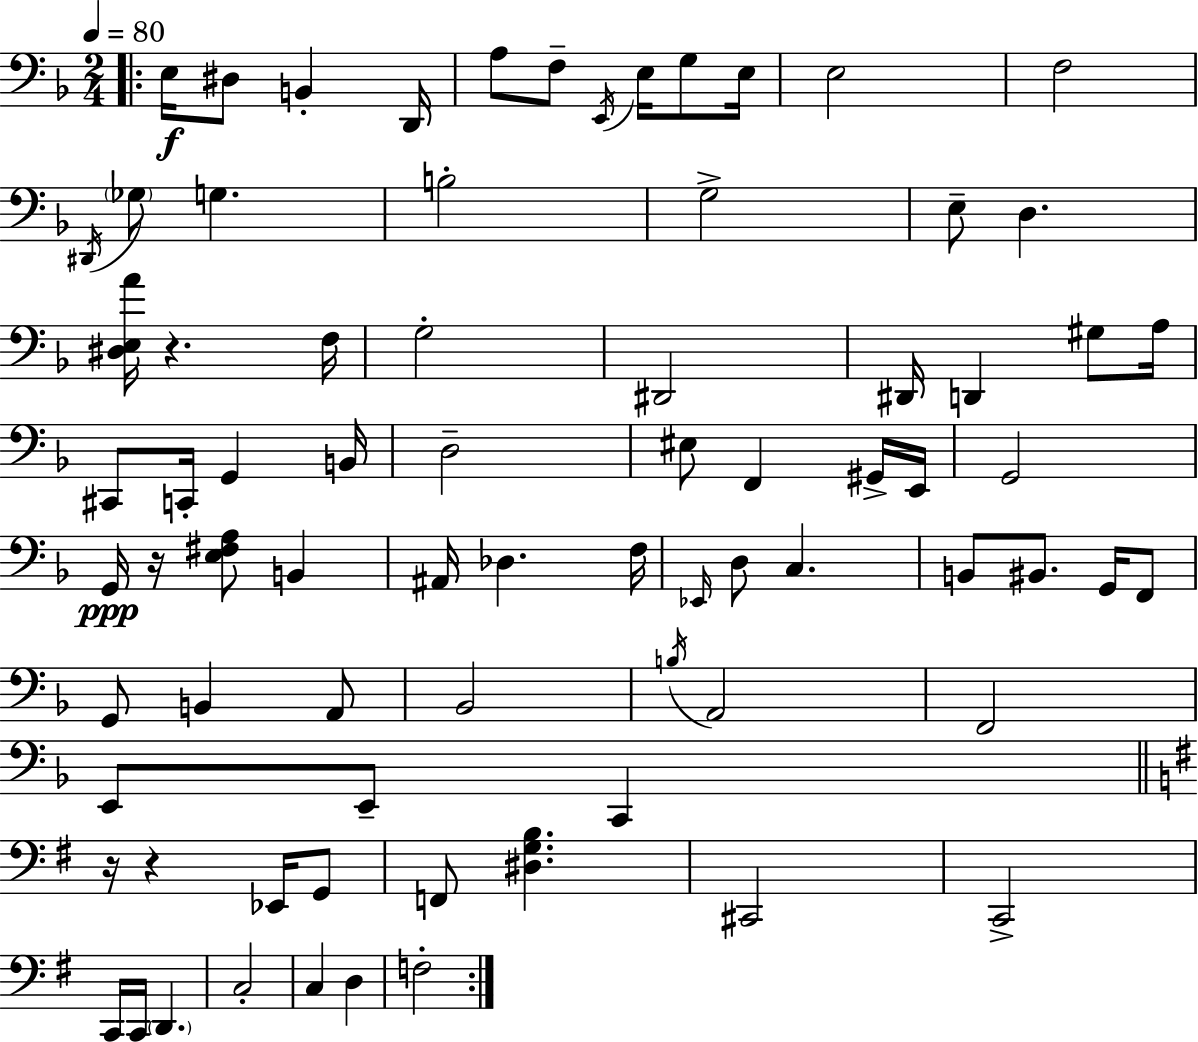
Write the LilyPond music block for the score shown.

{
  \clef bass
  \numericTimeSignature
  \time 2/4
  \key d \minor
  \tempo 4 = 80
  \repeat volta 2 { \bar ".|:" e16\f dis8 b,4-. d,16 | a8 f8-- \acciaccatura { e,16 } e16 g8 e16 | e2 | f2 | \break \acciaccatura { dis,16 } \parenthesize ges8 g4. | b2-. | g2-> | e8-- d4. | \break <dis e a'>16 r4. f16 | g2-. | dis,2 | dis,16 d,4 gis8 a16 | \break cis,8 c,16-. g,4 b,16 | d2-- | eis8 f,4 gis,16-> e,16 | g,2 | \break g,16\ppp r16 <e fis a>8 b,4 | ais,16 des4. f16 | \grace { ees,16 } d8 c4. | b,8 bis,8. g,16 f,8 | \break g,8 b,4 a,8 | bes,2 | \acciaccatura { b16 } a,2 | f,2 | \break e,8 e,8-- c,4 | \bar "||" \break \key e \minor r16 r4 ees,16 g,8 | f,8 <dis g b>4. | cis,2 | c,2-> | \break c,16 c,16 \parenthesize d,4. | c2-. | c4 d4 | f2-. | \break }
}